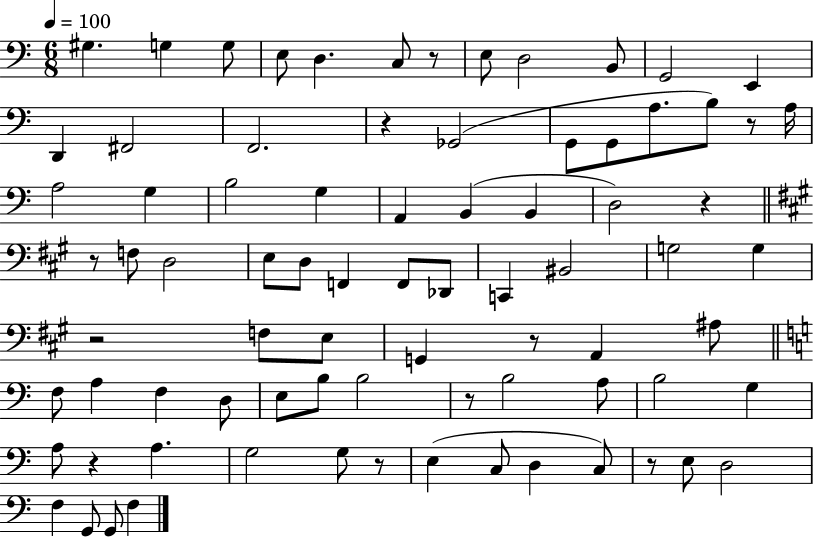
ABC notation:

X:1
T:
M:6/8
L:1/8
Q:1/4=100
K:C clef=bass
^G,3 =G,2 =G, | E, D,3 C, z | E, D,4 B,, | G,,4 E,,2 |
D,,2 ^F,,4 | F,,6 | z2 (_G,,4 | G,, G,, A,3/2 B,) z A,/2 |
A,4 G,2 | B,4 G,2 | A,,2 (B,,2 B,,2 | D,4) z2 ||
K:A clef=bass
z =F, D,4 | E, D, =F,,2 =F,, _D,, | =C,,2 ^B,,4 | =G,4 =G,2 |
z4 =F, E, | =G,,2 z A,,2 ^A, ||
K:C clef=bass
F, A,2 F,2 D, | E, B, B,4 | z B,4 A, | B,4 G,2 |
A, z2 A,3 | G,4 G, z | (E,2 C, D,2 C,) | z E, D,4 |
F,2 G,, G,, F,2 |]